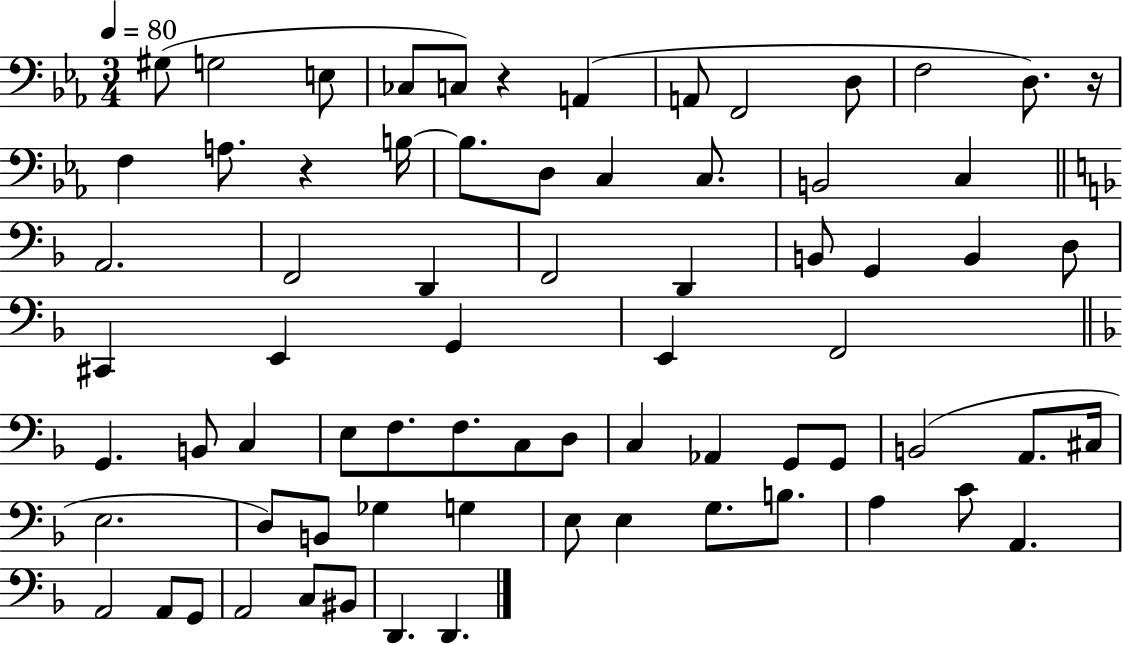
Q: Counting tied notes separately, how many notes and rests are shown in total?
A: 72